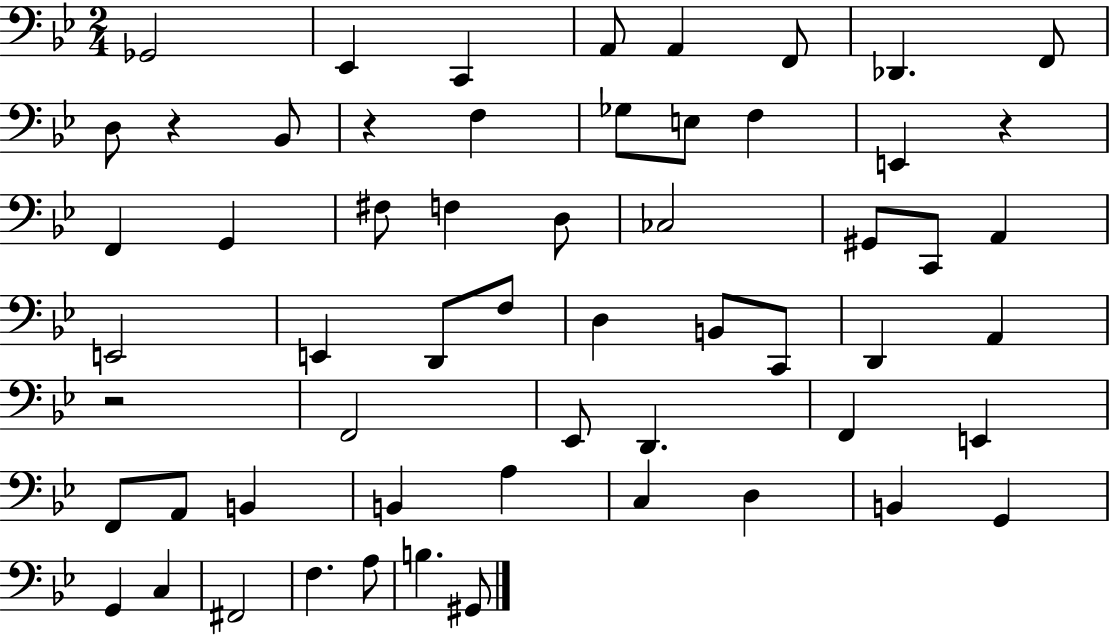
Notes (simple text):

Gb2/h Eb2/q C2/q A2/e A2/q F2/e Db2/q. F2/e D3/e R/q Bb2/e R/q F3/q Gb3/e E3/e F3/q E2/q R/q F2/q G2/q F#3/e F3/q D3/e Cb3/h G#2/e C2/e A2/q E2/h E2/q D2/e F3/e D3/q B2/e C2/e D2/q A2/q R/h F2/h Eb2/e D2/q. F2/q E2/q F2/e A2/e B2/q B2/q A3/q C3/q D3/q B2/q G2/q G2/q C3/q F#2/h F3/q. A3/e B3/q. G#2/e